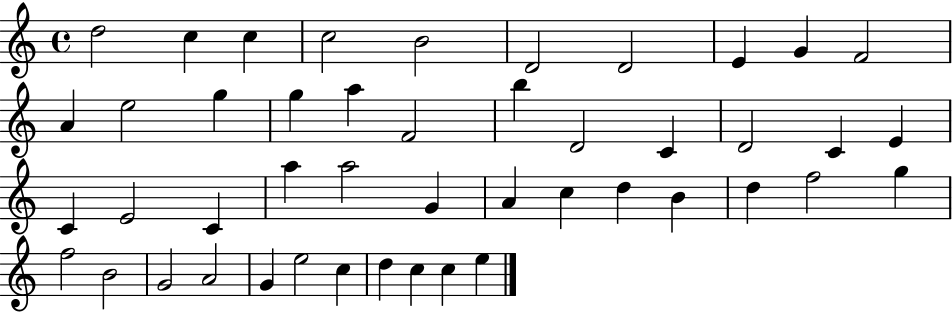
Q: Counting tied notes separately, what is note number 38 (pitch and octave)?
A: G4